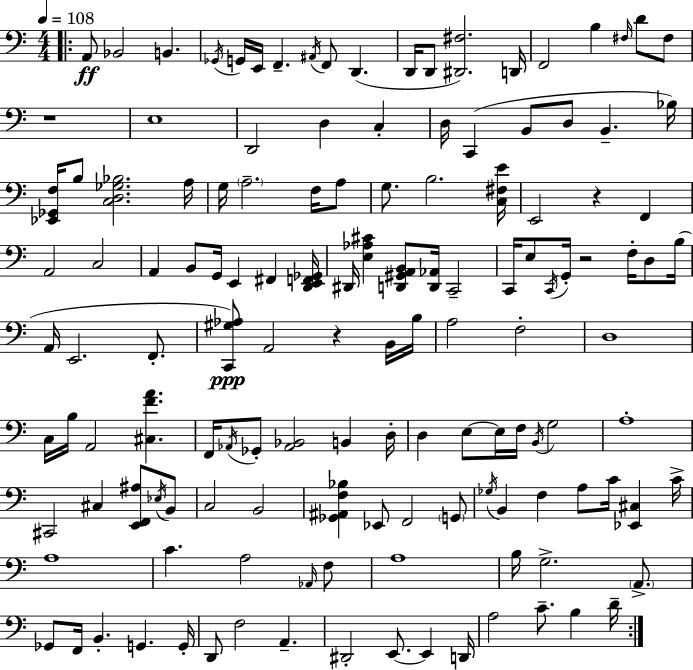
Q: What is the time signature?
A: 4/4